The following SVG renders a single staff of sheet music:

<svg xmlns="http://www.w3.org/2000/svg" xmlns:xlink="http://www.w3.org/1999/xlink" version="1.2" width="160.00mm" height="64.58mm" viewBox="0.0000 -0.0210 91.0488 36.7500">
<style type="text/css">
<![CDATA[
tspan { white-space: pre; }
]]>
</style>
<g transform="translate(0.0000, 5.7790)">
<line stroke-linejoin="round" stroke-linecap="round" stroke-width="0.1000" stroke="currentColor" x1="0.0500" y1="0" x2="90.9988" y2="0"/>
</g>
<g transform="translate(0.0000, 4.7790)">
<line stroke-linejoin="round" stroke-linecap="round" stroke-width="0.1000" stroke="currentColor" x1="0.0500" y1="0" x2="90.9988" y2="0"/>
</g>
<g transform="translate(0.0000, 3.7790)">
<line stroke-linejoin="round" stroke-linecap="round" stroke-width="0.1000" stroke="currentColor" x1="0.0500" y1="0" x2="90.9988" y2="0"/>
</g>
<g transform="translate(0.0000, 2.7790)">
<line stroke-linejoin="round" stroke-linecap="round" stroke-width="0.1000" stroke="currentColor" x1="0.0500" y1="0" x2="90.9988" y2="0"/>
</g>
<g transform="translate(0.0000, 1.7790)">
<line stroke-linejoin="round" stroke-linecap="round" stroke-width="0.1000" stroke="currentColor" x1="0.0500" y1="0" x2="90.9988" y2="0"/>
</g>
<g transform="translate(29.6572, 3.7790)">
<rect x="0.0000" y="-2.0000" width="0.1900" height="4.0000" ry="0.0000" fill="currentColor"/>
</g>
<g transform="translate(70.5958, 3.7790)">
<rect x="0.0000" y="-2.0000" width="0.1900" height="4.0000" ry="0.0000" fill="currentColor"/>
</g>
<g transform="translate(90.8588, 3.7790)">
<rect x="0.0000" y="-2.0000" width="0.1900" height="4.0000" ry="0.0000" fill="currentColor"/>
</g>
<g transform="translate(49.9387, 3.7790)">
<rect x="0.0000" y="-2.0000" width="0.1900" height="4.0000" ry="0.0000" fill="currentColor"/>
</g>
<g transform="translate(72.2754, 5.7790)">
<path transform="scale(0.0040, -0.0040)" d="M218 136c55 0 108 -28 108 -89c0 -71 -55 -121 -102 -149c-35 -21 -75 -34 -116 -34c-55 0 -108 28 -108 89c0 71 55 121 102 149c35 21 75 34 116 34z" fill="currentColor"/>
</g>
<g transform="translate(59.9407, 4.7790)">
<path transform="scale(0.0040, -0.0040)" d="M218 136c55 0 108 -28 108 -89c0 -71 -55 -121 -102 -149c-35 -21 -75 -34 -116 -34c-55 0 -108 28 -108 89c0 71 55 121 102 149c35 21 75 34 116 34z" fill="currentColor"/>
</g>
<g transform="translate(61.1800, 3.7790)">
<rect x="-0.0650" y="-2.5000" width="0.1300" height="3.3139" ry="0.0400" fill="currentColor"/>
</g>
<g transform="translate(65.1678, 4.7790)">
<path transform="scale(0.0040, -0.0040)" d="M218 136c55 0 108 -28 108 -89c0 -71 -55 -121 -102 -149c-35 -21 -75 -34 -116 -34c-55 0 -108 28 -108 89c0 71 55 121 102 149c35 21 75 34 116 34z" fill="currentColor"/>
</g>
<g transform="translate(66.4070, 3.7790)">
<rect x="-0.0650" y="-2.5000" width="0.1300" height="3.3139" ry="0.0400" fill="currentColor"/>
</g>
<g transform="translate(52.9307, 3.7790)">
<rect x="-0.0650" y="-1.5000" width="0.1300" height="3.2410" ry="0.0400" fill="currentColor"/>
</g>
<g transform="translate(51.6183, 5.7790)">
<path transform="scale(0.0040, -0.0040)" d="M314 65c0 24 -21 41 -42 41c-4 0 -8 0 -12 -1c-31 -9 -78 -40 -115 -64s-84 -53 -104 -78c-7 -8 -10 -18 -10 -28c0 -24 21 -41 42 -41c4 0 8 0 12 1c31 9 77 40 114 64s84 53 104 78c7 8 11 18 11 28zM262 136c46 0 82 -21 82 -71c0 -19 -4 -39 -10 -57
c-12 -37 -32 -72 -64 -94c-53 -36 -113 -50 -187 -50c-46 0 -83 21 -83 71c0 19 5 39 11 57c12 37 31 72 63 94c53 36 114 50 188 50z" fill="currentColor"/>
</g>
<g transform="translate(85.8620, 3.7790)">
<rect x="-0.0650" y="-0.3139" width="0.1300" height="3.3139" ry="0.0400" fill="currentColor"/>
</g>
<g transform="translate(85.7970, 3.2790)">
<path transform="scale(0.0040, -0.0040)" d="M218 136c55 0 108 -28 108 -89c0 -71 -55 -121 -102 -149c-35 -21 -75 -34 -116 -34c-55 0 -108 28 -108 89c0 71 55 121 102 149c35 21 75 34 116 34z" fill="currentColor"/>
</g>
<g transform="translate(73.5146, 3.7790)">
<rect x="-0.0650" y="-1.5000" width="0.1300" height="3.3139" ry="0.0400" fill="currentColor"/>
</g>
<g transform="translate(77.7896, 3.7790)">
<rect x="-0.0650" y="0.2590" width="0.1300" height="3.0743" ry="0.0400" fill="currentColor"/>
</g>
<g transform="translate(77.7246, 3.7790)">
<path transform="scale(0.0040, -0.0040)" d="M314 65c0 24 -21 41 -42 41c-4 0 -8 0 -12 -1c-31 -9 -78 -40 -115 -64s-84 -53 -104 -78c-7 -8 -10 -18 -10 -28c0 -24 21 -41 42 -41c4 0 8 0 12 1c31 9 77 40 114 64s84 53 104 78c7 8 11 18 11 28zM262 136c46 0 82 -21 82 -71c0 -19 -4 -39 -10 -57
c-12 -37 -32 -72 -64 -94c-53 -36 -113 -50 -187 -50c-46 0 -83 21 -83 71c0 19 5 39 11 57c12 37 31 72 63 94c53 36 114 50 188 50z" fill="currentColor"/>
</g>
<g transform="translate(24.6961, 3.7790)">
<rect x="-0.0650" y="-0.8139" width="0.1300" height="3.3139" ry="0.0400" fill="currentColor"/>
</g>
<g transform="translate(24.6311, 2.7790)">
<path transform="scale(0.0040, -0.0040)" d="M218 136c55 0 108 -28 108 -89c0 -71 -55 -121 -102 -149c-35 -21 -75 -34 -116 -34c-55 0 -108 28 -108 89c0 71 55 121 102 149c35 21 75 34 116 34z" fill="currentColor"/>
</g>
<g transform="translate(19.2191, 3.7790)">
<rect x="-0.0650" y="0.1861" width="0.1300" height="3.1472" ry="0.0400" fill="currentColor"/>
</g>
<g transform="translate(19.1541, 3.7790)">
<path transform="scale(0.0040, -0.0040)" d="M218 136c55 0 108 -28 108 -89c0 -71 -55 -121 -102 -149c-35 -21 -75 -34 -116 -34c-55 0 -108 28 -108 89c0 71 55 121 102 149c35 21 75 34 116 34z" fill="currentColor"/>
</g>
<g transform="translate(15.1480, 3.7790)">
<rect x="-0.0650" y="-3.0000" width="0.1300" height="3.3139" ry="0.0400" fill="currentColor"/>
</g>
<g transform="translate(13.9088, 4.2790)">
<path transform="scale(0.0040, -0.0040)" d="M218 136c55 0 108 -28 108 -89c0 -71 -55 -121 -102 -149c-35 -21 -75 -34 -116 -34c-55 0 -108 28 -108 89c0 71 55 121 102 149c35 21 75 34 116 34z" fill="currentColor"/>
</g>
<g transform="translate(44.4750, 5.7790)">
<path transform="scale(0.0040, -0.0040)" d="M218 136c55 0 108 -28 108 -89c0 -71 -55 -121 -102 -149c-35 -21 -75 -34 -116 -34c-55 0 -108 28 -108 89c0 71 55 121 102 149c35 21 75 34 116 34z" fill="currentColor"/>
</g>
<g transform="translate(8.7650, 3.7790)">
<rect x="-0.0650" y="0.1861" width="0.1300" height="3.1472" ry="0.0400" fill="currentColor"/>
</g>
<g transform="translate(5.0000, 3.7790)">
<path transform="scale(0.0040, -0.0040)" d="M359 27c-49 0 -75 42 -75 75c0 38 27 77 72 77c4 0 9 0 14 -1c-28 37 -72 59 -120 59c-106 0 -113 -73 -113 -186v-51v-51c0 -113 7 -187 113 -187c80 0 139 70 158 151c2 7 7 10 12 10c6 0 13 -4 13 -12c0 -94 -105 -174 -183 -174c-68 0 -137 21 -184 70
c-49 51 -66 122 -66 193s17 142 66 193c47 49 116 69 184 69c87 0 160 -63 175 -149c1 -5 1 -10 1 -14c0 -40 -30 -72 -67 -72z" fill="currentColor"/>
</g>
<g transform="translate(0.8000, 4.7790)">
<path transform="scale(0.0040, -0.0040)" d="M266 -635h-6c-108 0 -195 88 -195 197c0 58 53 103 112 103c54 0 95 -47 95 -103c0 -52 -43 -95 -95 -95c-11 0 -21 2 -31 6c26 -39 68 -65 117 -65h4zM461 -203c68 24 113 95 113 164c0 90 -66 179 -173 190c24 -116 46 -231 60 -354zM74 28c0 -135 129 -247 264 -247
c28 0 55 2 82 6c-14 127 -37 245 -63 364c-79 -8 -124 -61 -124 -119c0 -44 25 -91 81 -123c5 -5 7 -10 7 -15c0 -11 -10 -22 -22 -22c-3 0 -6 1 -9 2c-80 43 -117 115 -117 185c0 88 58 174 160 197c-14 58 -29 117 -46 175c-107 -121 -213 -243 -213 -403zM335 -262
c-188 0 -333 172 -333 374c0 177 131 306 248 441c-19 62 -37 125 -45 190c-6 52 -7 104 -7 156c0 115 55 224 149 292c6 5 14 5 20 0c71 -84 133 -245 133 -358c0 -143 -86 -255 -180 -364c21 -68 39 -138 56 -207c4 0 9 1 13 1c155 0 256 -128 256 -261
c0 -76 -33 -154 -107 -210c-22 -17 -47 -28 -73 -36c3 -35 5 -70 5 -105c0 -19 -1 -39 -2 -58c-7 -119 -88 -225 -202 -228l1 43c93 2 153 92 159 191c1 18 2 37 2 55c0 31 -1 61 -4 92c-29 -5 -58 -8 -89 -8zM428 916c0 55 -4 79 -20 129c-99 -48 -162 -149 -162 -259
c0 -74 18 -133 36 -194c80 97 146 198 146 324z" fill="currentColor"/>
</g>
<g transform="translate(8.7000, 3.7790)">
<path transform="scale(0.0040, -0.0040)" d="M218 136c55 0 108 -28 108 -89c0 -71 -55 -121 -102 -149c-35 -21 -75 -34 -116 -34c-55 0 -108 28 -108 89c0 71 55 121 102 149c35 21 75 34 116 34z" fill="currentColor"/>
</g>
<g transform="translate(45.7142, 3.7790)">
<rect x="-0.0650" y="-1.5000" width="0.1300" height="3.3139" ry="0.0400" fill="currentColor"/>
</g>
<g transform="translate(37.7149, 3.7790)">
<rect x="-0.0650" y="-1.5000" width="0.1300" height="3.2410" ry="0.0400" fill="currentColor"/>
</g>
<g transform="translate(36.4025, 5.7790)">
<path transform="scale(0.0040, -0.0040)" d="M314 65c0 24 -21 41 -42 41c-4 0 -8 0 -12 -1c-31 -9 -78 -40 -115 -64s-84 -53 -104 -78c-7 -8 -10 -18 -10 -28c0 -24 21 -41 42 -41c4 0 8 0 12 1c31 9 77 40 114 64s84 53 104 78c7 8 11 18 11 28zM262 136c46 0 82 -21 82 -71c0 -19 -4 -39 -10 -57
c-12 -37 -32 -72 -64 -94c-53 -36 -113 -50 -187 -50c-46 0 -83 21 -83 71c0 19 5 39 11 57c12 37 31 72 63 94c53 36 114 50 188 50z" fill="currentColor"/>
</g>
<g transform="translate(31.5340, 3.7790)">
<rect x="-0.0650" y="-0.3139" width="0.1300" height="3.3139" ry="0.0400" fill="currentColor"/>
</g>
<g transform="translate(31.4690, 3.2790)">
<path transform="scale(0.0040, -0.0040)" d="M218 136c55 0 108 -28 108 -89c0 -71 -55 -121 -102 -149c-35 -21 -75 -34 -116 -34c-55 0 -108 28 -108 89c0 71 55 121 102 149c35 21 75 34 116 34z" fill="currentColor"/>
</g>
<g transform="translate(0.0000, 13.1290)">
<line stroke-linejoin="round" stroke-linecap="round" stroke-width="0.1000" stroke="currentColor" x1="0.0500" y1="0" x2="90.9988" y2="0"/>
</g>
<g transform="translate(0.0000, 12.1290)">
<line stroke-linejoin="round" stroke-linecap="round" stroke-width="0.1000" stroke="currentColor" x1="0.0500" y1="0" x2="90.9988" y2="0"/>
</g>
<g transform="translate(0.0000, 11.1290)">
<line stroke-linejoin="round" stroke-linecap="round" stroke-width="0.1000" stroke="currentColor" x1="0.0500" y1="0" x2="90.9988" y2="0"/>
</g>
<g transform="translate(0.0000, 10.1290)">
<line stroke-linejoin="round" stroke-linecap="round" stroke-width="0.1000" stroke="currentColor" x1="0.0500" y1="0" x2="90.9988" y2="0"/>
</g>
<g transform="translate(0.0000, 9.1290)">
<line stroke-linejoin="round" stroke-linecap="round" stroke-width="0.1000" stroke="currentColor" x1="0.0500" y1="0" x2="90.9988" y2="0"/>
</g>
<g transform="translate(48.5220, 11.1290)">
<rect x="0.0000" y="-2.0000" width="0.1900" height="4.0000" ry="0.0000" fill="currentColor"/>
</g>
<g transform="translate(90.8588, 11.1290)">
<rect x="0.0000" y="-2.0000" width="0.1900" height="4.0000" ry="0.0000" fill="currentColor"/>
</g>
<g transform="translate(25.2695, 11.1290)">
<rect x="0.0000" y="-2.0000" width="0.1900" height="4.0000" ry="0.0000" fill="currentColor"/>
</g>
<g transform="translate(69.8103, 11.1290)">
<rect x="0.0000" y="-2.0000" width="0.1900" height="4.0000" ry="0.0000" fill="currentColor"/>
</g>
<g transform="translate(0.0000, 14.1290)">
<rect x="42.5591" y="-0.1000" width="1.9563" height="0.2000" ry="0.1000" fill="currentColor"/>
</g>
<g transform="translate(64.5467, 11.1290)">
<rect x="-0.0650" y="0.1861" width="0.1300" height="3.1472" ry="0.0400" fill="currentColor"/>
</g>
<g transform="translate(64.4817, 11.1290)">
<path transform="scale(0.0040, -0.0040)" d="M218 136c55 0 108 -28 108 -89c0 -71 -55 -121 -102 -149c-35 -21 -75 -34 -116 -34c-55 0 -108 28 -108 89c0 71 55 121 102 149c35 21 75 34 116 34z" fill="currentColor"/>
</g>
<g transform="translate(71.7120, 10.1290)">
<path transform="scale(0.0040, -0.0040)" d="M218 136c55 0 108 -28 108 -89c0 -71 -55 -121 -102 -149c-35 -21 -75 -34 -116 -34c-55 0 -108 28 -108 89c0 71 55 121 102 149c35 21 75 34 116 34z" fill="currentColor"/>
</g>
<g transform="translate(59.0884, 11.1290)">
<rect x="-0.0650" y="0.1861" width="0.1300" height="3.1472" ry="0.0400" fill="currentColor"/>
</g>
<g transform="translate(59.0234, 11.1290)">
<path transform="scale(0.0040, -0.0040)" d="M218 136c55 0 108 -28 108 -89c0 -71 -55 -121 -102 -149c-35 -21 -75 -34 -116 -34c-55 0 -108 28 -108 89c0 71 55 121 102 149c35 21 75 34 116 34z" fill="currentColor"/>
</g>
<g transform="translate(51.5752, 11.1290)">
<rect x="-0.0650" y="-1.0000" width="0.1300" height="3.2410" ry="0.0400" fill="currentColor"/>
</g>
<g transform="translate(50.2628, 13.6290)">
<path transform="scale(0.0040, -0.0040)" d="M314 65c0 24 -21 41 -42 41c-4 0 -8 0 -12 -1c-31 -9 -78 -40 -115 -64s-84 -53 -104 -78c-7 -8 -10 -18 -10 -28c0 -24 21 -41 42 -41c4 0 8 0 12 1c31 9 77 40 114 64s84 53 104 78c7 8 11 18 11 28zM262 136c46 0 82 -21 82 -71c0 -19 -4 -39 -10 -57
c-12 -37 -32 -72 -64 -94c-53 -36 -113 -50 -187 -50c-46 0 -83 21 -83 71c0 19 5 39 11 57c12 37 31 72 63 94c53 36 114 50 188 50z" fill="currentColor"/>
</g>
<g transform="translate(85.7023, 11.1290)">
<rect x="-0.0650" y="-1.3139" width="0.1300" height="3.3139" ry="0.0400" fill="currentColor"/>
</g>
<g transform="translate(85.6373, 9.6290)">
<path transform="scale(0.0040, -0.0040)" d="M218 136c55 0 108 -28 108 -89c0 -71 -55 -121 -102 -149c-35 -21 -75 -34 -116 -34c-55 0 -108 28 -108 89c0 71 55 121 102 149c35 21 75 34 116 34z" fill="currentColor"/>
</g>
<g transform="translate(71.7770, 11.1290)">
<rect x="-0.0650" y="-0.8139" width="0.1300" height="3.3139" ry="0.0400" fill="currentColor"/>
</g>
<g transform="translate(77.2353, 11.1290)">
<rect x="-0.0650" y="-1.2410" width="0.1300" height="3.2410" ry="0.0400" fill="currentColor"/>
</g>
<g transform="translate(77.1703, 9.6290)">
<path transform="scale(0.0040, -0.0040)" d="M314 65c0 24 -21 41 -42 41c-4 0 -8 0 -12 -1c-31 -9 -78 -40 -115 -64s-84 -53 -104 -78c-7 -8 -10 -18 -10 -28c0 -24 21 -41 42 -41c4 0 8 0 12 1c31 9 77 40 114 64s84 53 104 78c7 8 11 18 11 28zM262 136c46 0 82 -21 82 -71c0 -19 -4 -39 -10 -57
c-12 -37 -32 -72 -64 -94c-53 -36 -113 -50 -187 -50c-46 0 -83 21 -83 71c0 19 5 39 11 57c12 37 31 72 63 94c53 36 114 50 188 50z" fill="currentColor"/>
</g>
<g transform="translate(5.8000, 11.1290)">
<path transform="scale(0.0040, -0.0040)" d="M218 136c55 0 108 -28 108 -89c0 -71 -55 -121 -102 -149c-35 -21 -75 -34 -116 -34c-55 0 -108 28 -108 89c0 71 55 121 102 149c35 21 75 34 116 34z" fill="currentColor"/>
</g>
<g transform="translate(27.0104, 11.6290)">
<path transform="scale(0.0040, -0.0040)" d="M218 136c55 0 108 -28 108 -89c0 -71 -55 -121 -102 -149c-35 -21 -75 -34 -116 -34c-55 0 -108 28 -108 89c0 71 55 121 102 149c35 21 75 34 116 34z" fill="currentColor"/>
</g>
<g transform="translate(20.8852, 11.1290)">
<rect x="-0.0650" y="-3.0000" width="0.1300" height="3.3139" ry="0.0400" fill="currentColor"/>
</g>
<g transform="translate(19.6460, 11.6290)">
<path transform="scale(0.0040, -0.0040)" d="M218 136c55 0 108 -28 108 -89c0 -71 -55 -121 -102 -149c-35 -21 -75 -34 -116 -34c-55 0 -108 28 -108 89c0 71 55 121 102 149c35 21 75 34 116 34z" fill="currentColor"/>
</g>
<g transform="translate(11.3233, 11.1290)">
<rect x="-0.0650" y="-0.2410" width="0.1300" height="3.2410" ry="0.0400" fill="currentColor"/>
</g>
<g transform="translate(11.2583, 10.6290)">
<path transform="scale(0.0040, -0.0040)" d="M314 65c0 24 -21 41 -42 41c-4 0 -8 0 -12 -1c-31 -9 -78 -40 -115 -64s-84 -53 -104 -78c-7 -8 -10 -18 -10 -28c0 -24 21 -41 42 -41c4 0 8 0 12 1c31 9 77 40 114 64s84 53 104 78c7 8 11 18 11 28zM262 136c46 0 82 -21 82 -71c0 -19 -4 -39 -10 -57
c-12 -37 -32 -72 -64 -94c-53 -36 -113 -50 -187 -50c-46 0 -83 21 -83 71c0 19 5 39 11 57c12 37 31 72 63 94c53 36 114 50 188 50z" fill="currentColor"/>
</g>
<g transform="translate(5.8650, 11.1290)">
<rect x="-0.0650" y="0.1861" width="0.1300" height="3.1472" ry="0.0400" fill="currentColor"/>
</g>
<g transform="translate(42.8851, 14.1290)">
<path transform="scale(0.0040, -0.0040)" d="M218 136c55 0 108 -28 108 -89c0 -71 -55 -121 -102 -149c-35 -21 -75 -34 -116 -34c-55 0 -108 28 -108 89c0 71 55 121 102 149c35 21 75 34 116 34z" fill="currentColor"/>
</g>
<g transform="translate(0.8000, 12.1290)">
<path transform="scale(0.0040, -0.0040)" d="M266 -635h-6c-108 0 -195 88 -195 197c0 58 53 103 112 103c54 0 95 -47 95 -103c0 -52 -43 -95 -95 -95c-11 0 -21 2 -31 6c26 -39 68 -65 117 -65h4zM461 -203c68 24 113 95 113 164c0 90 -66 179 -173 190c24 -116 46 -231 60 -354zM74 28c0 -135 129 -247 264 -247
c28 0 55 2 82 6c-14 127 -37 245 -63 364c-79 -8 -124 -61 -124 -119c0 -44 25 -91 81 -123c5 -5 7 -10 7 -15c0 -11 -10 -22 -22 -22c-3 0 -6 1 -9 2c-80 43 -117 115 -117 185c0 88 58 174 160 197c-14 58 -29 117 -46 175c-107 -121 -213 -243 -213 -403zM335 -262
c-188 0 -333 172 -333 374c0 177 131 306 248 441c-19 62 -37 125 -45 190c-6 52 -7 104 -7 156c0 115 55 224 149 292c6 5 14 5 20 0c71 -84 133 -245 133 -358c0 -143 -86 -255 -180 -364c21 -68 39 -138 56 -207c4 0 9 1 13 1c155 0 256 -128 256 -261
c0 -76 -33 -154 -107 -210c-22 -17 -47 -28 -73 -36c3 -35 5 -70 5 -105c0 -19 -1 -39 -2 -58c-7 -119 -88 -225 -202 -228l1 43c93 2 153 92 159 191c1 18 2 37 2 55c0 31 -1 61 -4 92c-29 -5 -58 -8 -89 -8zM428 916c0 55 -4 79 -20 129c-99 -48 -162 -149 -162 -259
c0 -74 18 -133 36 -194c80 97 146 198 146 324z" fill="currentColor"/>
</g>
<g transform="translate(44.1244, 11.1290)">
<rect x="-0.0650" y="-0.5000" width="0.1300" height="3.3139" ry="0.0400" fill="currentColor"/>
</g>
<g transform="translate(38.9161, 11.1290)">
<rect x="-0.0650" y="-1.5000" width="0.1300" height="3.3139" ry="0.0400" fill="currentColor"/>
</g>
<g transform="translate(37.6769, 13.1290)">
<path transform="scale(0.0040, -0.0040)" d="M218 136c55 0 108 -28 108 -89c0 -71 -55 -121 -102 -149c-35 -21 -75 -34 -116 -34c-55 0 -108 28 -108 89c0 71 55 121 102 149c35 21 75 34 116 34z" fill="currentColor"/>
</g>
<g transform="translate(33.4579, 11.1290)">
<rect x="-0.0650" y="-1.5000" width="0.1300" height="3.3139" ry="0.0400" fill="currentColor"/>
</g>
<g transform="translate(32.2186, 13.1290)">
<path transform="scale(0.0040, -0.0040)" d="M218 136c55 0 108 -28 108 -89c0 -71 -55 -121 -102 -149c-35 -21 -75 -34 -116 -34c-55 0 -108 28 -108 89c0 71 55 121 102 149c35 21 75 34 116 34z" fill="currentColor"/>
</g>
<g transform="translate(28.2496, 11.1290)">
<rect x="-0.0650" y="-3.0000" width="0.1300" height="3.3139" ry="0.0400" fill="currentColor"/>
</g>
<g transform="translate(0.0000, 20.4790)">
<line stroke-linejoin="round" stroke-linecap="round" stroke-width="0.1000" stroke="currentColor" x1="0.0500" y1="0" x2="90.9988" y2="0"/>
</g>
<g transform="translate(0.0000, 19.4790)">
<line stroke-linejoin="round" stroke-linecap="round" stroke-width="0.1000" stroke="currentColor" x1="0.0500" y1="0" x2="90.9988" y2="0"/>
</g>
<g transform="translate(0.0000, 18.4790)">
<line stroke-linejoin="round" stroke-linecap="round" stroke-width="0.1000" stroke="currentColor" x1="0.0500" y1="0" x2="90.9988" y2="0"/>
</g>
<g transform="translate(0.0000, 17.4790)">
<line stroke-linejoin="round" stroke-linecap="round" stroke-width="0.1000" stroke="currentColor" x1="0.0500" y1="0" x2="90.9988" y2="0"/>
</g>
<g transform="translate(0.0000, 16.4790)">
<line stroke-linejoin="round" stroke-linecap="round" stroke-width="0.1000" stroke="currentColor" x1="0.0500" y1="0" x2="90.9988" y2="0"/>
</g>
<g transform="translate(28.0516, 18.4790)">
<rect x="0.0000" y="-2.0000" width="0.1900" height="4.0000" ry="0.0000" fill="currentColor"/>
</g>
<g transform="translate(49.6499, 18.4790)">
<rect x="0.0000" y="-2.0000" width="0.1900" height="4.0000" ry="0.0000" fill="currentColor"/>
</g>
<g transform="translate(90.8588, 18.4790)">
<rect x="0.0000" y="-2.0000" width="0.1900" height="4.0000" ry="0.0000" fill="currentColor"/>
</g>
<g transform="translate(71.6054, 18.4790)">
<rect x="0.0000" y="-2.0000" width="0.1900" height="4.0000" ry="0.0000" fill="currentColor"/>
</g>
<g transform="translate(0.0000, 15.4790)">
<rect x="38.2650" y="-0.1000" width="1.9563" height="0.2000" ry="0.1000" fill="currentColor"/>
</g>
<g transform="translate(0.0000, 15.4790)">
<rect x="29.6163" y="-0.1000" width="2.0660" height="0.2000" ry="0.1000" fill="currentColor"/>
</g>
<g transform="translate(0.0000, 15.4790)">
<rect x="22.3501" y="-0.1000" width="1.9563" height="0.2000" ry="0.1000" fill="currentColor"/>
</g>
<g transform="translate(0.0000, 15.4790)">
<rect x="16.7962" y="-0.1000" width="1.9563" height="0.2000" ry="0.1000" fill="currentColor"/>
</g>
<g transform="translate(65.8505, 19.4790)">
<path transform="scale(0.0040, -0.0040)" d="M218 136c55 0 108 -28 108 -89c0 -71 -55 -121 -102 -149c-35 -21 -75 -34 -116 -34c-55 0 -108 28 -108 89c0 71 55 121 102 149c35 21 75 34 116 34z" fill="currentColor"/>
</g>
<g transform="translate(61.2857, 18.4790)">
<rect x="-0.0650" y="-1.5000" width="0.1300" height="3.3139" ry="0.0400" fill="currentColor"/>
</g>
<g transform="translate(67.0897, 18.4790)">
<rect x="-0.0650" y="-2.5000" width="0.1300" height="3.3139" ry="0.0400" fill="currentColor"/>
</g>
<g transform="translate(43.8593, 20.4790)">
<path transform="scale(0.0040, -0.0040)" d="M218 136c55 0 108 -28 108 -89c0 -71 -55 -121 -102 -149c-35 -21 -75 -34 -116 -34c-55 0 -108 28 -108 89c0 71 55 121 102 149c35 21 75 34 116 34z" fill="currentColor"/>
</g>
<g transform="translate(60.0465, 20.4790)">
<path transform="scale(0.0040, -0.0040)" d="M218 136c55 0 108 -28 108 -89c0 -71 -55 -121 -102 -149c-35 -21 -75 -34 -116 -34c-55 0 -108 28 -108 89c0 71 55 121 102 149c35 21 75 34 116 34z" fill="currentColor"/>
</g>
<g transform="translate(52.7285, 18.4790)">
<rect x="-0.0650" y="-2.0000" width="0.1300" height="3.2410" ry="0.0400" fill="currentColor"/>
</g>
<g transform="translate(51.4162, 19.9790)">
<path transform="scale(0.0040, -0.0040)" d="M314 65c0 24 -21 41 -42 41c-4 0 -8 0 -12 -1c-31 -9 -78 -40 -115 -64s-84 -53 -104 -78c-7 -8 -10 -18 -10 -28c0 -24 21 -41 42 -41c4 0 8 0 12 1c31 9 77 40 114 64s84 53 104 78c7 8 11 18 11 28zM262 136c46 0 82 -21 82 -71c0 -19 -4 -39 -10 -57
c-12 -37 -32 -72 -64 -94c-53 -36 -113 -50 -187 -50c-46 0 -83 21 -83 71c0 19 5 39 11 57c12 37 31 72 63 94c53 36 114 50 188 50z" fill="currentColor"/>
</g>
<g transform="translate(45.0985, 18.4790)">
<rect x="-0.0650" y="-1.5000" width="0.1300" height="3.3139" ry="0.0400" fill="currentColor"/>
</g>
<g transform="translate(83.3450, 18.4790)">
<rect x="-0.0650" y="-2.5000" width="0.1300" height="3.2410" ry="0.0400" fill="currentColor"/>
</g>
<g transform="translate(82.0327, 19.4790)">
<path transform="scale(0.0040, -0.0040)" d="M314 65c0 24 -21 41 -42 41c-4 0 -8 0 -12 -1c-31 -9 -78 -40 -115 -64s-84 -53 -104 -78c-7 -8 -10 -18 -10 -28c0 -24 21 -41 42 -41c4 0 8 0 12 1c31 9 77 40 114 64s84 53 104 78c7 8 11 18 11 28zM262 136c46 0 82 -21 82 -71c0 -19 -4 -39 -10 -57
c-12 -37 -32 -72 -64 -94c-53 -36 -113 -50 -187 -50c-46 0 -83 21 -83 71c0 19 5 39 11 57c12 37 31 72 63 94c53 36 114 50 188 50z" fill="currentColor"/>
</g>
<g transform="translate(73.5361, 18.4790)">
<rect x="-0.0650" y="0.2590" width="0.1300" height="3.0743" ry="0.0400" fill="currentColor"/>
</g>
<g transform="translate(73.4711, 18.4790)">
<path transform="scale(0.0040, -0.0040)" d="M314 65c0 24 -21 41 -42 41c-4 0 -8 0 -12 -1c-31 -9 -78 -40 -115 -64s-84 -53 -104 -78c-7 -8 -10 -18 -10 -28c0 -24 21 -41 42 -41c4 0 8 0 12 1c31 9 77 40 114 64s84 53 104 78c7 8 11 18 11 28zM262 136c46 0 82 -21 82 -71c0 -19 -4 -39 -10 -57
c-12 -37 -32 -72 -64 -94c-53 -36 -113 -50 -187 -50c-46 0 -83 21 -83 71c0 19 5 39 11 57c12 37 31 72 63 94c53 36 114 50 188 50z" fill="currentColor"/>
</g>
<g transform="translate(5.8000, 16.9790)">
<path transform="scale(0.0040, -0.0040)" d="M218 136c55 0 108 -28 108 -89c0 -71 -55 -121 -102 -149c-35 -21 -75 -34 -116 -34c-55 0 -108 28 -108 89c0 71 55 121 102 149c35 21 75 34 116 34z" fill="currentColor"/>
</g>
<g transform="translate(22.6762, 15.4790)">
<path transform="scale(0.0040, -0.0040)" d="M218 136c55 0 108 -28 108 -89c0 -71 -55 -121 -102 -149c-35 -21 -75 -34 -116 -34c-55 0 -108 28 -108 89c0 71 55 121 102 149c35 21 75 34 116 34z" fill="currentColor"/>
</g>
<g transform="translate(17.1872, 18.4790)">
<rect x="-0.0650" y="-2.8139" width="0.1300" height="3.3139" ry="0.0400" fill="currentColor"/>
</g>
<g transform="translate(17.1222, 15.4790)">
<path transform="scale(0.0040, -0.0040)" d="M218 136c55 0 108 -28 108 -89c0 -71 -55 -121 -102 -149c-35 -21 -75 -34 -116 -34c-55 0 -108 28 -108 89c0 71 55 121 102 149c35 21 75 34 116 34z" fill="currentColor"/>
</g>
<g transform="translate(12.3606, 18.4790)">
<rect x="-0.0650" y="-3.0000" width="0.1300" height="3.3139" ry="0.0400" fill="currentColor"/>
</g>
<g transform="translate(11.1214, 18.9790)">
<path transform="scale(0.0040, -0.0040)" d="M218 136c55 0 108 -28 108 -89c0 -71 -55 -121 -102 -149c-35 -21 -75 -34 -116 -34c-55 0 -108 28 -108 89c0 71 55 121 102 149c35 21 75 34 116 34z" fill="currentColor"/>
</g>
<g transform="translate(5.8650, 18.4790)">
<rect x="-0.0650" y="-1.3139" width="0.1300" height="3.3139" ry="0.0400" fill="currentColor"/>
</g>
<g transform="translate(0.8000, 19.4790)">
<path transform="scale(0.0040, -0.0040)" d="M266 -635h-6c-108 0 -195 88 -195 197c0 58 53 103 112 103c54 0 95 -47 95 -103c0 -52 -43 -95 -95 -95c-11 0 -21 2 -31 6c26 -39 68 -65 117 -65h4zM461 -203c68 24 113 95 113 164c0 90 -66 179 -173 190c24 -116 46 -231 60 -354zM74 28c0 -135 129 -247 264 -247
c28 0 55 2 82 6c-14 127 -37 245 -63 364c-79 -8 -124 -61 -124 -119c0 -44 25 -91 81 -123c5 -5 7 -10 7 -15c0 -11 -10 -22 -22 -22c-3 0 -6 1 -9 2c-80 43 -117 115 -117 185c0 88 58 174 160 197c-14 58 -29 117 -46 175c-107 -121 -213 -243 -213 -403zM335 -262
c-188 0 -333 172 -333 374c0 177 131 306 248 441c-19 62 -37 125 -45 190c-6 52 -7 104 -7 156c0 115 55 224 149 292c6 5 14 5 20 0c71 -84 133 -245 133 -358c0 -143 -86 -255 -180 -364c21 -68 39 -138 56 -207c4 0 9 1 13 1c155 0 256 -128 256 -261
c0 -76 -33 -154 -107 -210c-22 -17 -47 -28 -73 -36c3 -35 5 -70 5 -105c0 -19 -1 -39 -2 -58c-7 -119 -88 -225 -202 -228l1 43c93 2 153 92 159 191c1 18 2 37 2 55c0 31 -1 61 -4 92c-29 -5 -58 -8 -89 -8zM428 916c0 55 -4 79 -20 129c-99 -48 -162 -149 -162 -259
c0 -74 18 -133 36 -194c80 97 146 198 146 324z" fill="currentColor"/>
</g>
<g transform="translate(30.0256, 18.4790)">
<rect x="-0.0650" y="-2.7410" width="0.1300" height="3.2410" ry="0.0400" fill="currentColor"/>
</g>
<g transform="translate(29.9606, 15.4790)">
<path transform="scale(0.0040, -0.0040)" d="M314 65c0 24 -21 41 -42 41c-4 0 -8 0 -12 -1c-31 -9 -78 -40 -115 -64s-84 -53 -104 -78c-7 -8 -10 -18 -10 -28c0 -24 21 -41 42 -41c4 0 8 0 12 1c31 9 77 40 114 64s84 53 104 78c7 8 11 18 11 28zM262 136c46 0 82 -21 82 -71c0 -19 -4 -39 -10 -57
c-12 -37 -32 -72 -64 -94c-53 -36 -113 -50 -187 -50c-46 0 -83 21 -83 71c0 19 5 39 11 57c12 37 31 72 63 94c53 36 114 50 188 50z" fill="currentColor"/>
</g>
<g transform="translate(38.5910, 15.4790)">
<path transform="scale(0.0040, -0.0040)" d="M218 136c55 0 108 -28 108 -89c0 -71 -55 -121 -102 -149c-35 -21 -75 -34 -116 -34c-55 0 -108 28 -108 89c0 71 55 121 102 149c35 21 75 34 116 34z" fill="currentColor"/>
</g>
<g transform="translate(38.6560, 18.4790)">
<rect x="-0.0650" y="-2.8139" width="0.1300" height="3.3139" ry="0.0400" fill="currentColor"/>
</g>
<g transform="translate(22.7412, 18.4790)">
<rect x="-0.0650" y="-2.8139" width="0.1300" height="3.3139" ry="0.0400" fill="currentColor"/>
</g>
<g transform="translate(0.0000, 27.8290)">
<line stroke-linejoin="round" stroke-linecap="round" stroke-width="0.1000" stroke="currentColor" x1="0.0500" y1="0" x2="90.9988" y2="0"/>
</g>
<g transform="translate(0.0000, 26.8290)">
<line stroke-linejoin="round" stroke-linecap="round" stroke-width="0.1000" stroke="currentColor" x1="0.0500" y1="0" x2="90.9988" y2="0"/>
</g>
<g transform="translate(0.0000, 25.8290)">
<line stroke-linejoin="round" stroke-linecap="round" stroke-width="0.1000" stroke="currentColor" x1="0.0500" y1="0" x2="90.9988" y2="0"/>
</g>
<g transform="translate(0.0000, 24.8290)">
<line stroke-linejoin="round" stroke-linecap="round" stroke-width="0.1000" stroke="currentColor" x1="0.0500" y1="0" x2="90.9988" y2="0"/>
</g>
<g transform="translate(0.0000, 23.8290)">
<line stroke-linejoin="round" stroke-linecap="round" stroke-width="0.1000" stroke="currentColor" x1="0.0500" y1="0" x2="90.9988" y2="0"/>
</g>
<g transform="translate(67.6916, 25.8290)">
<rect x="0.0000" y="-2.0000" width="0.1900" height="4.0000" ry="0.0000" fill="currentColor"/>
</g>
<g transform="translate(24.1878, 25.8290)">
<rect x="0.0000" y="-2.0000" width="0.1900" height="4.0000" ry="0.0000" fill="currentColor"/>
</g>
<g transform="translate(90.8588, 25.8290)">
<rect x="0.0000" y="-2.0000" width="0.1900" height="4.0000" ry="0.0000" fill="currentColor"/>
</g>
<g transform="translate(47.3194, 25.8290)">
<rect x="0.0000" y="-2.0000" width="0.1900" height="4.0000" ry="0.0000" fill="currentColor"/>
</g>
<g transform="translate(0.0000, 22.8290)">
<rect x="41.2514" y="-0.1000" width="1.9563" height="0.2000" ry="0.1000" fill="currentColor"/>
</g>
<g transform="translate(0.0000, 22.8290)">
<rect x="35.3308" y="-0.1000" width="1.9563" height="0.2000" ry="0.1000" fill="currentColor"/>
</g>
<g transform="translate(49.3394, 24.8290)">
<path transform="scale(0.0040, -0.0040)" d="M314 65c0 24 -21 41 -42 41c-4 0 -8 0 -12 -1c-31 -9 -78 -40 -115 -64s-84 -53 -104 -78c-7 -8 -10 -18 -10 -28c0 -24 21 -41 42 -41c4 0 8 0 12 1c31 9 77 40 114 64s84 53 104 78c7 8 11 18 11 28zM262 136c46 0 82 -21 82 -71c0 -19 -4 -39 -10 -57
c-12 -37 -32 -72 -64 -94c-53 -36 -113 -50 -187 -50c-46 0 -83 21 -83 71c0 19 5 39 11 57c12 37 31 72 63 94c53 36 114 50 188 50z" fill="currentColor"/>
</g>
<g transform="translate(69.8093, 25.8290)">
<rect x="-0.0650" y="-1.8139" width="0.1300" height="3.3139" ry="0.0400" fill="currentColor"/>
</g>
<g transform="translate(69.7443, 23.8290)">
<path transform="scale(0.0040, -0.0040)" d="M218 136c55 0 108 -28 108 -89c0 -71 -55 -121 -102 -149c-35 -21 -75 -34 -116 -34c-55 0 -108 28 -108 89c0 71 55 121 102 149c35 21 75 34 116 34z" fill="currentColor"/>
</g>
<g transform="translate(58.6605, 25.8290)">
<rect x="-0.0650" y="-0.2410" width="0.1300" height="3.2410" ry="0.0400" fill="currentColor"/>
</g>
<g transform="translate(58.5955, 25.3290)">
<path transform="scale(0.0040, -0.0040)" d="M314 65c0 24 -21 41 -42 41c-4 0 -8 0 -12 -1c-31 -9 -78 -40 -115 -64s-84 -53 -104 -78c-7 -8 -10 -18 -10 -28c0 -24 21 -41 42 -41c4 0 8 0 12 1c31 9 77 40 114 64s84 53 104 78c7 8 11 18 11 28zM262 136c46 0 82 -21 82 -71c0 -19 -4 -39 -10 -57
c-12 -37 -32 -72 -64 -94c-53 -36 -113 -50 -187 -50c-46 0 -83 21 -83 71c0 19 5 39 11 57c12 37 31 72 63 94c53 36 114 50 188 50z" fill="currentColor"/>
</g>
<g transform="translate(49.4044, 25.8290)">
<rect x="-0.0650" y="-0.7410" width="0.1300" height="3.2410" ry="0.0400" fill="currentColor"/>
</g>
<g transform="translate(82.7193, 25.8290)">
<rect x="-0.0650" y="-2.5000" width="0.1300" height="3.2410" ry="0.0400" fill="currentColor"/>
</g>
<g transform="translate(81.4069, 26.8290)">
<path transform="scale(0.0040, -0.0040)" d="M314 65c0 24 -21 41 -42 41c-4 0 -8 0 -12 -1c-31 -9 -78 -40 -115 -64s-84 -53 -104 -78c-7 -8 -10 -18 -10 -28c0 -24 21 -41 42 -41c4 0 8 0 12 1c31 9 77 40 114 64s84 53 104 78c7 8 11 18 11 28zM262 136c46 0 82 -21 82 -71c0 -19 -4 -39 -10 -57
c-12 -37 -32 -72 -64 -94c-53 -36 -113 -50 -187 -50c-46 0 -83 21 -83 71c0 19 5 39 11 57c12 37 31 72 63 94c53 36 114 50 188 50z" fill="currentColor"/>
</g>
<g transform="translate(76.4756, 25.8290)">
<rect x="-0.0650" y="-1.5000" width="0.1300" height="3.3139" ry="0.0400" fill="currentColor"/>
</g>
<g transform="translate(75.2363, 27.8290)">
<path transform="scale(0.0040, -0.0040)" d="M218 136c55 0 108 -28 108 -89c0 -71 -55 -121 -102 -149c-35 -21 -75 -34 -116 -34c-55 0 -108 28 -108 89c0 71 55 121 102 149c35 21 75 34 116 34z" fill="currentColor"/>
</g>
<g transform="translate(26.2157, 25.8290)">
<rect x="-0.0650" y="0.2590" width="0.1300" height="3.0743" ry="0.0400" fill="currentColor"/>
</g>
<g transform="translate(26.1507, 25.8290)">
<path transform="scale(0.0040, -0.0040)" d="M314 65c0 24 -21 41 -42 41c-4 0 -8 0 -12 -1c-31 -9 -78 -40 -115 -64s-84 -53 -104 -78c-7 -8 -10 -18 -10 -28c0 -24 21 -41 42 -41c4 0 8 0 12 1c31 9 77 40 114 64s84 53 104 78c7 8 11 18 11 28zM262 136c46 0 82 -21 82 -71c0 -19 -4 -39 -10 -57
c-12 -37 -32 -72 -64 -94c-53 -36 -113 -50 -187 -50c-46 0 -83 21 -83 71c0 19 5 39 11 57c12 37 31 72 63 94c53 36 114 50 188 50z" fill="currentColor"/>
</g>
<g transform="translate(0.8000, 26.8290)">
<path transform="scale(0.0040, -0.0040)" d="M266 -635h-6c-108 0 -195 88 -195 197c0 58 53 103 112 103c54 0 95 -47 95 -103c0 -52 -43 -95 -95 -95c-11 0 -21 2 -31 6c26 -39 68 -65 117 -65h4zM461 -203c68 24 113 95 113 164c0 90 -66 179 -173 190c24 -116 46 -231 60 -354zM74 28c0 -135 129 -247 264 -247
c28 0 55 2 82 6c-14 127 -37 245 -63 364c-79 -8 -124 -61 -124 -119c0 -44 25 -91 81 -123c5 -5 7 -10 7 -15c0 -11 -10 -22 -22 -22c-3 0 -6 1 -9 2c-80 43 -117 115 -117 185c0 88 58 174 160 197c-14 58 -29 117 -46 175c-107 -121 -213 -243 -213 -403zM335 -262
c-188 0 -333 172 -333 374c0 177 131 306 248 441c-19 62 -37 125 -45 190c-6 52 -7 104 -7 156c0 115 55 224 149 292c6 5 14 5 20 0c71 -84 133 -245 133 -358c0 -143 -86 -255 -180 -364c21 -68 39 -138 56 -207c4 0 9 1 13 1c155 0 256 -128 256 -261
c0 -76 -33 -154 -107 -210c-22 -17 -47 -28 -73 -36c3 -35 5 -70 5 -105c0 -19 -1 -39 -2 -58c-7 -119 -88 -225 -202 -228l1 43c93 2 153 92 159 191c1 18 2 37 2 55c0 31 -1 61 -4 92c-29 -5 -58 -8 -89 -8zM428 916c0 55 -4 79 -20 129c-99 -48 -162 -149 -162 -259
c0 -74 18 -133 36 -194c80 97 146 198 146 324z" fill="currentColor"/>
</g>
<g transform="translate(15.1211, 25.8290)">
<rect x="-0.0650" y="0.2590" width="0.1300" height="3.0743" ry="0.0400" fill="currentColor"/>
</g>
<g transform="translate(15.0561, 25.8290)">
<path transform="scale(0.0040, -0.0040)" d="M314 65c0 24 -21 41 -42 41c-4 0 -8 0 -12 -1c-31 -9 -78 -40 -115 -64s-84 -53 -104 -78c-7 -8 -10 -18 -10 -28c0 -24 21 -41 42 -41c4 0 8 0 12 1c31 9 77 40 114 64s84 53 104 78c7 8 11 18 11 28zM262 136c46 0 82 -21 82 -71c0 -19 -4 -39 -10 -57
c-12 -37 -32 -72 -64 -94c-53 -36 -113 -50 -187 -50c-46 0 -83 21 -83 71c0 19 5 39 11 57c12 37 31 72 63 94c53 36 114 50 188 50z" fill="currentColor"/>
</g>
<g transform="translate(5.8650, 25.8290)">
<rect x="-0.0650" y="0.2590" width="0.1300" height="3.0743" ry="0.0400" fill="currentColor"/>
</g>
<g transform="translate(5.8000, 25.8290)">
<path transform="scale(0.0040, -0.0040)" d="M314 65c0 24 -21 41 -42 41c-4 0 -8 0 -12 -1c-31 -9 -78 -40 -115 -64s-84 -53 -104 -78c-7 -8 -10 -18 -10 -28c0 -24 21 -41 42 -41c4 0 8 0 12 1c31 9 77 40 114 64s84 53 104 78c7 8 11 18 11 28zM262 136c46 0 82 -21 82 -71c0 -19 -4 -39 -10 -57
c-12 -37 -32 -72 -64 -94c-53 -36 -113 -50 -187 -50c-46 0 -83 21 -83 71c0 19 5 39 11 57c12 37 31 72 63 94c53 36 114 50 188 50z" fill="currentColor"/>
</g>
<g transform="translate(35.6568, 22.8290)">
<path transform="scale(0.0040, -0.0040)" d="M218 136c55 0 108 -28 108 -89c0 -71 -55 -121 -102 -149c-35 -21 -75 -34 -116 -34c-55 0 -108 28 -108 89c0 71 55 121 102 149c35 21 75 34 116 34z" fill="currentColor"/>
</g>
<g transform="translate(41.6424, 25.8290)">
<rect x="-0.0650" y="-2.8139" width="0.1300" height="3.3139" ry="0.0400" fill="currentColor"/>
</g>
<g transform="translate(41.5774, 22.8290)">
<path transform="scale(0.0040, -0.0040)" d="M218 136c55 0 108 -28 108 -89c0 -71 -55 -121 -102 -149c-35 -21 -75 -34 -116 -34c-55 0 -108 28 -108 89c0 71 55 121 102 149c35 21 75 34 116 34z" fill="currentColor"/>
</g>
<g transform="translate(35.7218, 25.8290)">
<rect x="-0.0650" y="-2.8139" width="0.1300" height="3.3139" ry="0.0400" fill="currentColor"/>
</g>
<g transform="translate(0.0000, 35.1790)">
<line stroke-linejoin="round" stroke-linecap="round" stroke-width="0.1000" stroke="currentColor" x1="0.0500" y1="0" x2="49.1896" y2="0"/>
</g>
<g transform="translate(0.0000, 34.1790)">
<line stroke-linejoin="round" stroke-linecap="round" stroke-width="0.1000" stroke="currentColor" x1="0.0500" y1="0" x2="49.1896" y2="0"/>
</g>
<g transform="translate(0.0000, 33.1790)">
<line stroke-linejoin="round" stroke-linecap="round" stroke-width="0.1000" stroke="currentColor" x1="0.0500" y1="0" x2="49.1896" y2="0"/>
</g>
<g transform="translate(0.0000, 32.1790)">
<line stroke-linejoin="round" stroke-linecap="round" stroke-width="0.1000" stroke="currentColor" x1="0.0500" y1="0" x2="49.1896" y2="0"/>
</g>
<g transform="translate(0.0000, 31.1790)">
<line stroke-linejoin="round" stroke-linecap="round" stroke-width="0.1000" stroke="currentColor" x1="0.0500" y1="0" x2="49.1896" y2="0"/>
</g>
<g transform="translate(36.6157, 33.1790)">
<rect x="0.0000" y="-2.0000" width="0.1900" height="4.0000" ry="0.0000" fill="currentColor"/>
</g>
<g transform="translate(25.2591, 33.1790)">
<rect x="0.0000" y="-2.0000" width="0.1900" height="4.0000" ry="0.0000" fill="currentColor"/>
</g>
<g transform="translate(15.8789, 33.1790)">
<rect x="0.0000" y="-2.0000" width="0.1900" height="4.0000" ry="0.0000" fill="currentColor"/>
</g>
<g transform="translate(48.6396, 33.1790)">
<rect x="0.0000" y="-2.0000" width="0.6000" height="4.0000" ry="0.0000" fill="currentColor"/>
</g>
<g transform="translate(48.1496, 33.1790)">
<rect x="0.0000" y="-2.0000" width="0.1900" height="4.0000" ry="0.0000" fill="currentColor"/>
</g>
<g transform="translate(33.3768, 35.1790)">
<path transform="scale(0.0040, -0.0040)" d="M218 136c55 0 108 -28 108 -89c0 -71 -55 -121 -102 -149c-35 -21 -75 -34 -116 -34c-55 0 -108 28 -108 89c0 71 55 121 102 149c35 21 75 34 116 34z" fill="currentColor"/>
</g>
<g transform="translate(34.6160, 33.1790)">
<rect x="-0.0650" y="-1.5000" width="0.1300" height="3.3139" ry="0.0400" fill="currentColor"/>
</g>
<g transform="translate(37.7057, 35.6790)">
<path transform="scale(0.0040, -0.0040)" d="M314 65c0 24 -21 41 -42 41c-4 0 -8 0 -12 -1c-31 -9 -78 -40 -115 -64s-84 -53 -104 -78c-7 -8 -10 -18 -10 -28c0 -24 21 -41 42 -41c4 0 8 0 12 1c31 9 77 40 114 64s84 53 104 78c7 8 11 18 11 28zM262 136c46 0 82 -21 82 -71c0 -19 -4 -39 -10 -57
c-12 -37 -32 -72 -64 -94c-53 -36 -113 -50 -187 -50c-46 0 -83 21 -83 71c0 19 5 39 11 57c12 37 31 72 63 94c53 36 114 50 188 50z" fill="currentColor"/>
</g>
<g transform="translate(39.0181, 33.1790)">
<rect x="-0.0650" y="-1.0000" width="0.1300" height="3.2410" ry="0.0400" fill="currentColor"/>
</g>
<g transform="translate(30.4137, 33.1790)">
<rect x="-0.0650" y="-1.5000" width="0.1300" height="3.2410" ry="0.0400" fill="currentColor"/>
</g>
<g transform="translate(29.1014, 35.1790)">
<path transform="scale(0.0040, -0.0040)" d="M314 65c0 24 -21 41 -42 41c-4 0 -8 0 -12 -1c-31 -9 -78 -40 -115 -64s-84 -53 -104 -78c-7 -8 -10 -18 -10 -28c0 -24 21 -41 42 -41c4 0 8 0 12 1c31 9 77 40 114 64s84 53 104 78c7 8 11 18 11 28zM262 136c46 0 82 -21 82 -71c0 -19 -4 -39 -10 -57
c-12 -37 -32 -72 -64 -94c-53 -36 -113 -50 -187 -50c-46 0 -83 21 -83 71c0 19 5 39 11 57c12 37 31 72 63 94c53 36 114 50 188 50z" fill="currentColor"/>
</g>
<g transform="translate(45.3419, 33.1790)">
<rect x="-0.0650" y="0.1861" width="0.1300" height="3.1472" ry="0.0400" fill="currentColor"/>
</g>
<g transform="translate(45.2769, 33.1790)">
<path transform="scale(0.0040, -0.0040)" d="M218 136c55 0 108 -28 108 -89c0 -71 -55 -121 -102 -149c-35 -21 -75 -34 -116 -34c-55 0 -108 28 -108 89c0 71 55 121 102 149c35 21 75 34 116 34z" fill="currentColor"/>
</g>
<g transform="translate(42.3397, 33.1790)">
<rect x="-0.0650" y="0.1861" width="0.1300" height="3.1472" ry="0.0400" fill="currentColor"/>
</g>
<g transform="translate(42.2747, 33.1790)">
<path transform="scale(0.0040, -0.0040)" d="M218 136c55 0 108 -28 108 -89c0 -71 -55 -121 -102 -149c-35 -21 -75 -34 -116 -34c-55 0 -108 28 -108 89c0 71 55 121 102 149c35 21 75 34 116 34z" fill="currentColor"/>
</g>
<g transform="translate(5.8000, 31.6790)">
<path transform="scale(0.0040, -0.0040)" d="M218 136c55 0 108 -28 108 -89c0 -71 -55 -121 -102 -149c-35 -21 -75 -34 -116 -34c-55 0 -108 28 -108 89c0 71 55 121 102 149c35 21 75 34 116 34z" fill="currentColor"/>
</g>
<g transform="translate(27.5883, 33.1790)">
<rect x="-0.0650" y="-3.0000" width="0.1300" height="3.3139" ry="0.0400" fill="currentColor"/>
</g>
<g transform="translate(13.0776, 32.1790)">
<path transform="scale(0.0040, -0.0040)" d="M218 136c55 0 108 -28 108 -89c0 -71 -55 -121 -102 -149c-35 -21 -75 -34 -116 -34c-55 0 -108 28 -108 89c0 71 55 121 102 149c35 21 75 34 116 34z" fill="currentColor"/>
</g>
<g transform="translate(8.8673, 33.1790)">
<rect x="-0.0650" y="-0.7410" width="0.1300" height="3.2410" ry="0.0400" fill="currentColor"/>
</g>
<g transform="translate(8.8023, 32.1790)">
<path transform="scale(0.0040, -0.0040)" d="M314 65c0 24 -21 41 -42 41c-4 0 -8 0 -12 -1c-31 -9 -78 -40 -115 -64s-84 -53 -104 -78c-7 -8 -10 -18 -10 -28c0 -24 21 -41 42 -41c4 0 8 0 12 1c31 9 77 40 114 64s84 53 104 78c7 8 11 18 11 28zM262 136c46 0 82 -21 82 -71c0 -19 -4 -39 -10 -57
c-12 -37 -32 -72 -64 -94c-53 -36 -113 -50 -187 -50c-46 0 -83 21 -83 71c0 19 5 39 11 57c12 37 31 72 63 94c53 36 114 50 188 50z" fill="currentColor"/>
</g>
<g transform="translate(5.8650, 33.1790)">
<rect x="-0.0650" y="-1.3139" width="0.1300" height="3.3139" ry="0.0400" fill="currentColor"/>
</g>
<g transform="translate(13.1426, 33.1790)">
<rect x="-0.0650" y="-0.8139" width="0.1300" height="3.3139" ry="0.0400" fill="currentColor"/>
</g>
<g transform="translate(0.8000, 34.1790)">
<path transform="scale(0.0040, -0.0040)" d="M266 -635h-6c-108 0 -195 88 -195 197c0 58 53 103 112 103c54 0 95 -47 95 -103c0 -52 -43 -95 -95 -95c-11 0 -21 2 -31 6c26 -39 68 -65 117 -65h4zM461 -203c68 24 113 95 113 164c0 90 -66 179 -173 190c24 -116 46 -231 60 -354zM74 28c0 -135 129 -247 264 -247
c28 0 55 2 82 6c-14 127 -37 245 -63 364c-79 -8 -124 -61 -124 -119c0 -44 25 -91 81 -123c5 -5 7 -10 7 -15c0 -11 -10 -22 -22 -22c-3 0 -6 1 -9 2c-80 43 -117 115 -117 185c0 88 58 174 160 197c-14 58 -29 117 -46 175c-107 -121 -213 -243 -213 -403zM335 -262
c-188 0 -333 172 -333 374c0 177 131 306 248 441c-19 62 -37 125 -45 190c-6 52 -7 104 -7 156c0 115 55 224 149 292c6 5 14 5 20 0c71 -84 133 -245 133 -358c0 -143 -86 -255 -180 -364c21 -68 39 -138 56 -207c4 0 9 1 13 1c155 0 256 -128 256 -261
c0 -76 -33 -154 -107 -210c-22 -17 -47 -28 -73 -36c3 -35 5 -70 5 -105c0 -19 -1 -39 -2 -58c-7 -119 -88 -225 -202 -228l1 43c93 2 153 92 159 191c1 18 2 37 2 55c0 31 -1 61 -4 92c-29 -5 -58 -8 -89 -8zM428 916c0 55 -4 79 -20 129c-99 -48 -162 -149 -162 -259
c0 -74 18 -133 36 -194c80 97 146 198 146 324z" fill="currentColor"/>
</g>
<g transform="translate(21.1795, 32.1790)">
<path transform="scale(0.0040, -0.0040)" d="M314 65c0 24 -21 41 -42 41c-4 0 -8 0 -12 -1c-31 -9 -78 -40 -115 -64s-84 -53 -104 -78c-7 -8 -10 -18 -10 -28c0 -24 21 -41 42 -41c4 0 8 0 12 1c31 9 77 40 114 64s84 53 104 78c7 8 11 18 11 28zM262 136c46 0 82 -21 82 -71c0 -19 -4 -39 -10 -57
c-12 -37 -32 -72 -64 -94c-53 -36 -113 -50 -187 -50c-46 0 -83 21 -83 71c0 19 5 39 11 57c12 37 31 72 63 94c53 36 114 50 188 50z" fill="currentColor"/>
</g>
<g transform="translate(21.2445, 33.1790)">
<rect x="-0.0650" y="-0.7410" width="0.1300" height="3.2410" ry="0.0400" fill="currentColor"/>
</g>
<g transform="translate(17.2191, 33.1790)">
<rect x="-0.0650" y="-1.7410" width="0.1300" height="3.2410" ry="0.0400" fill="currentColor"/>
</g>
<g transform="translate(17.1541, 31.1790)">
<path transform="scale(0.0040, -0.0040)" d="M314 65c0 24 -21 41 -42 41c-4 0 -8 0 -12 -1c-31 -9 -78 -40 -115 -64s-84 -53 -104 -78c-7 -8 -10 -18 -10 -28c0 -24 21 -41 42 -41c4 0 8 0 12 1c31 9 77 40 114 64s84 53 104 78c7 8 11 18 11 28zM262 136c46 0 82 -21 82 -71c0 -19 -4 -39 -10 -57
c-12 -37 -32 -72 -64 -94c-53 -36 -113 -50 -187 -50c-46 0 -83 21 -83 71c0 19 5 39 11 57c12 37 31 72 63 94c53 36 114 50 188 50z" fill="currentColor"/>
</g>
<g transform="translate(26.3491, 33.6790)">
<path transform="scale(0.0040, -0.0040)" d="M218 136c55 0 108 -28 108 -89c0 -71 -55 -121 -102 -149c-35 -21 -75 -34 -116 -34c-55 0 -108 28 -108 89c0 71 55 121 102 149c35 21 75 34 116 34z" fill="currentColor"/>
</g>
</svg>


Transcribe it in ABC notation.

X:1
T:
M:C
L:1/8
K:C
B2 A2 B2 d2 | c2 E4 E2 | E4 G2 G2 | E2 B4 c2 |
B2 c4 A2 | A2 E2 E2 C2 | D4 B2 B2 | d2 e4 e2 |
e2 A2 a2 a2 | a4 a2 E2 | F4 E2 G2 | B4 G4 |
B4 B4 | B4 a2 a2 | d4 c4 | f2 E2 G4 |
e2 d4 d2 | f4 d4 | A2 E4 E2 | D4 B2 B2 |]